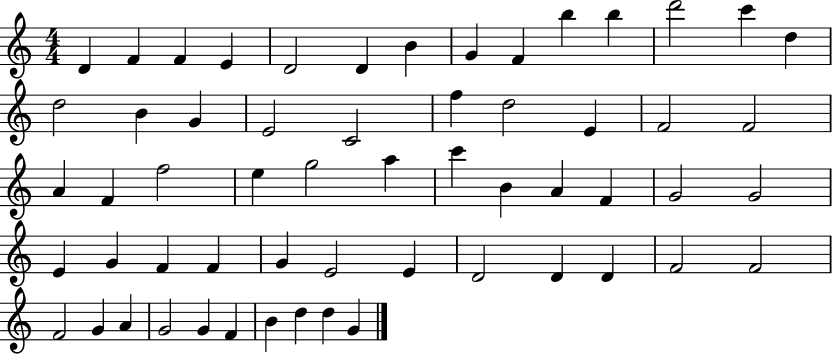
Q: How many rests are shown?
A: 0